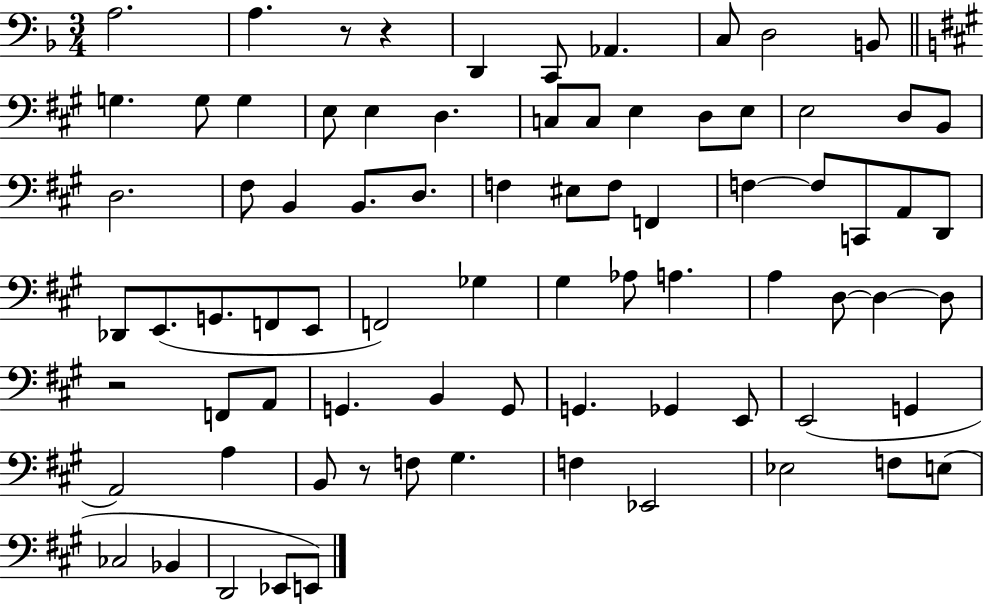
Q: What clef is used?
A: bass